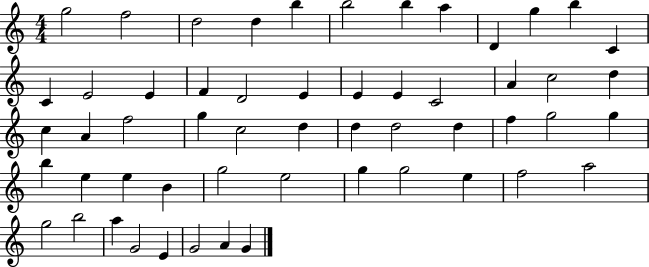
X:1
T:
M:4/4
L:1/8
K:C
g4 f4 | d4 d2 b2 | b4 b2 a2 | D2 g2 b2 C2 |
C2 E4 E2 | F2 D4 E2 | E2 E2 C4 | A2 c4 d2 |
c2 A2 f4 | g2 c4 d2 | d2 d4 d2 | f2 g4 g2 |
b2 e2 e2 B2 | g4 e4 | g2 g4 e2 | f4 a4 |
g4 b4 | a2 G4 E2 | G4 A2 G2 |]